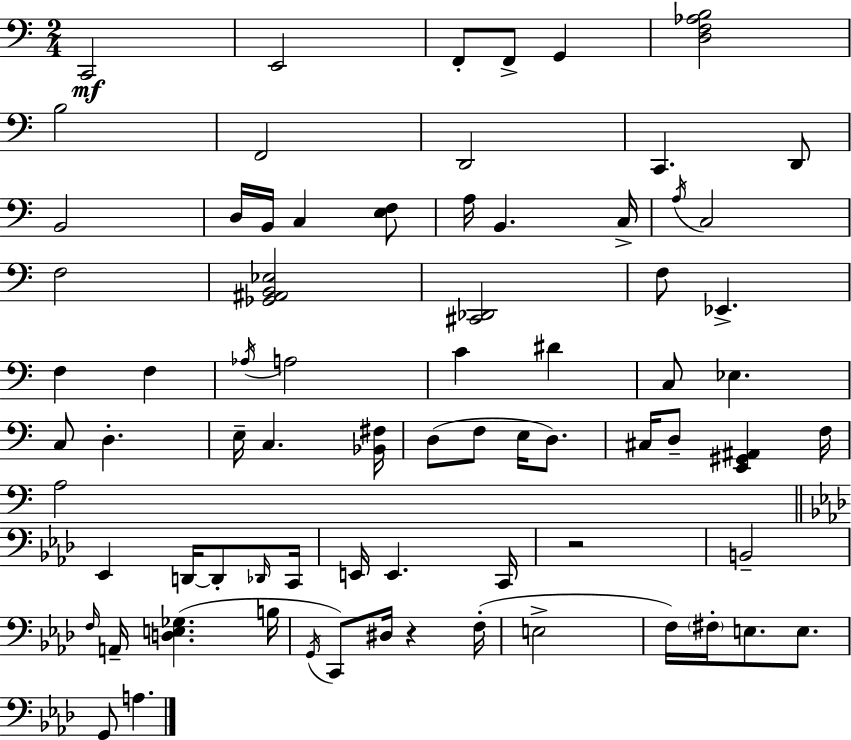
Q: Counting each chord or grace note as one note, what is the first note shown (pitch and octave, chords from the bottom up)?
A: C2